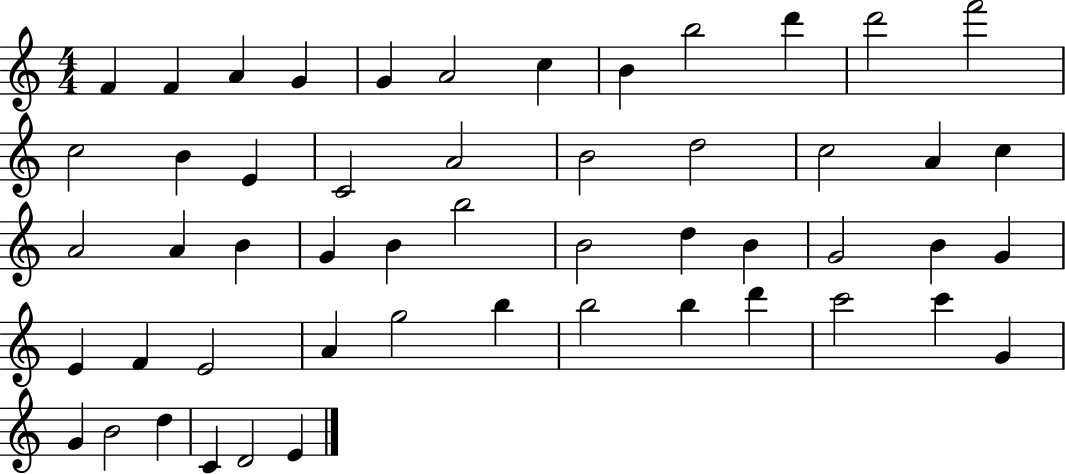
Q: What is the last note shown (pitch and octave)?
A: E4